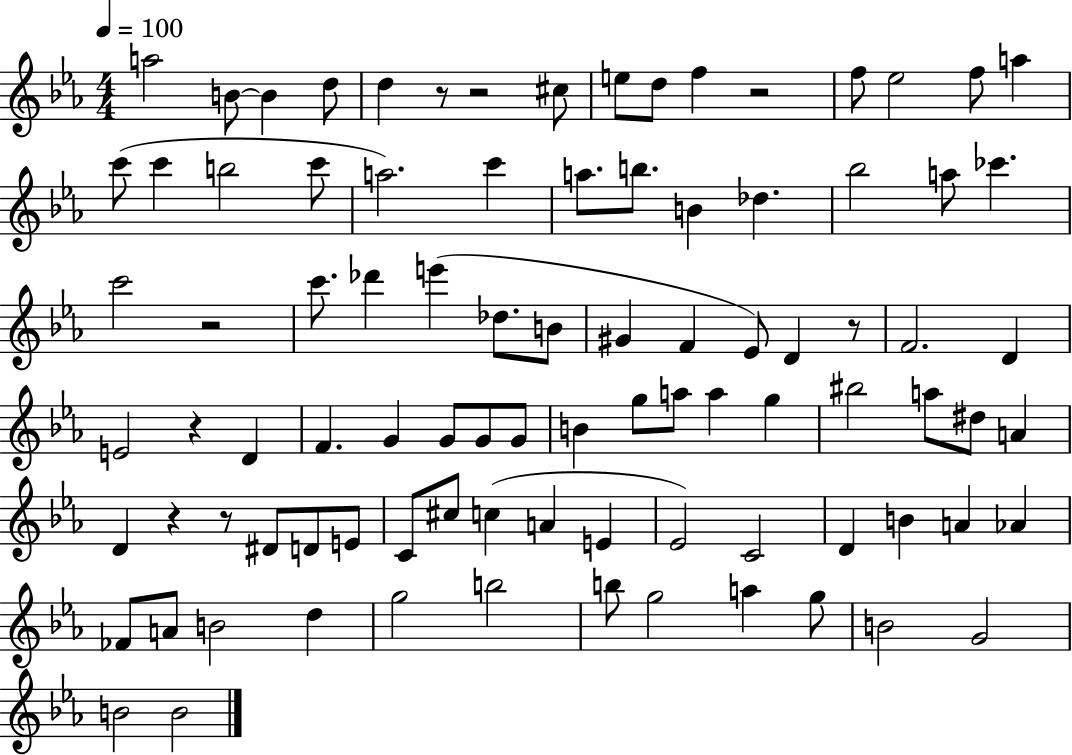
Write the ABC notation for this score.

X:1
T:
M:4/4
L:1/8
Q:1/4=100
K:Eb
=a4 =B- =B2 d | d2 z z4 ^c | =e d f2 z4 | f e4 f =a2 |
(c' c'2 =b4 c' | =a6) c'2 | =a3/2 =b3/2 =B2 _d3 | b4 =a _c'3 |
c'4 z4 | c'3/2 _d'2 (=e'2 _d3/2 =B | ^G2 F2 E) D2 z | F6 D2 |
=E4 z2 D2 | F3 G2 G G G | =B2 g =a =a2 g2 | ^b4 =a ^d =A2 |
D2 z2 z ^D =D =E | C ^c (=c2 =A2 =E2 | E4) C4 | D2 =B2 =A2 _A2 |
_F =A =B4 d2 | g4 =b4 | =b g4 =a2 g | =B4 G4 |
=B4 =B4 |]